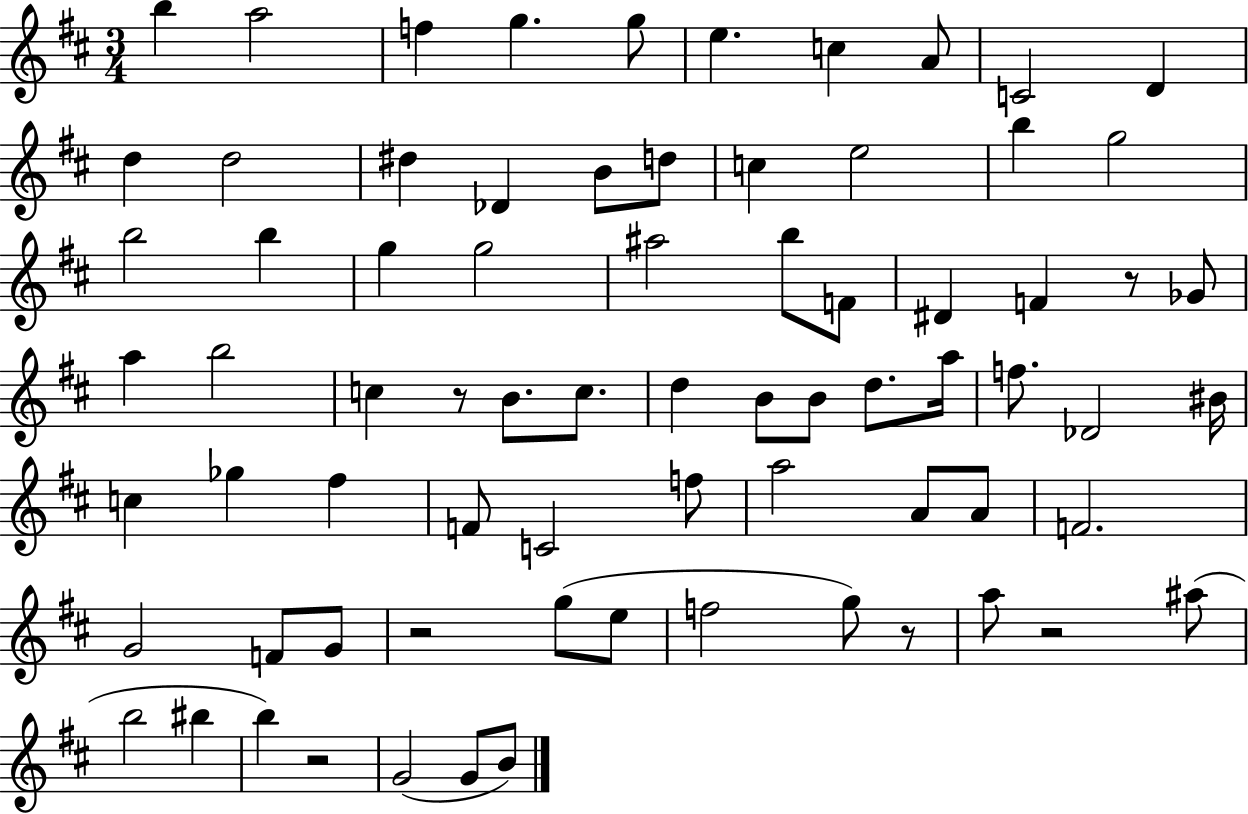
X:1
T:
M:3/4
L:1/8
K:D
b2 a4 | =f2 g3 g | e3 =c2 A | =C4 D2 |
d2 d4 | ^d2 _D2 B =d | =c2 e4 | b2 g4 |
b4 b2 | g2 g4 | ^a4 b =F | ^D2 =F2 z _G |
a2 b4 | =c2 z B3/2 =c3/2 | d2 B B d3/2 a/2 | =f3/2 _D4 ^B/2 |
=c2 _g2 f2 | =F =C4 =f | a4 A A | =F6 |
G4 =F G | z4 (g e | =f4 g) z | a z4 (^a |
b4 ^b2 | b2) z4 | (G4 G B) |]